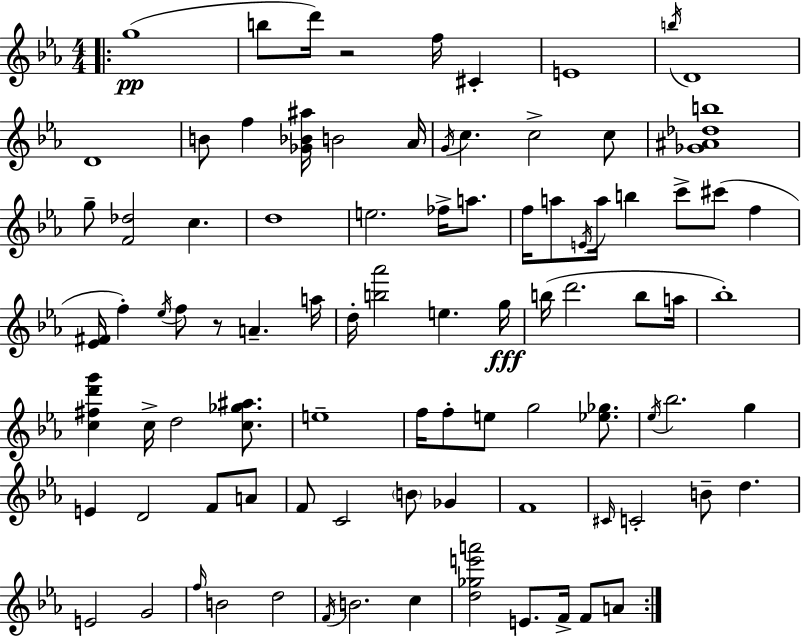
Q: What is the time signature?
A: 4/4